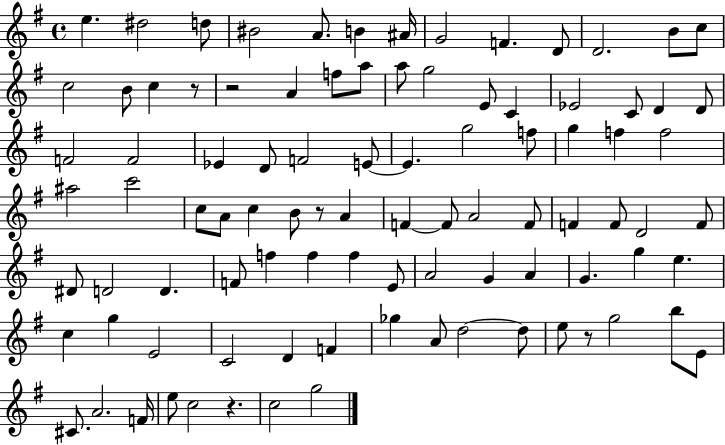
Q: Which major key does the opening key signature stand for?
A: G major